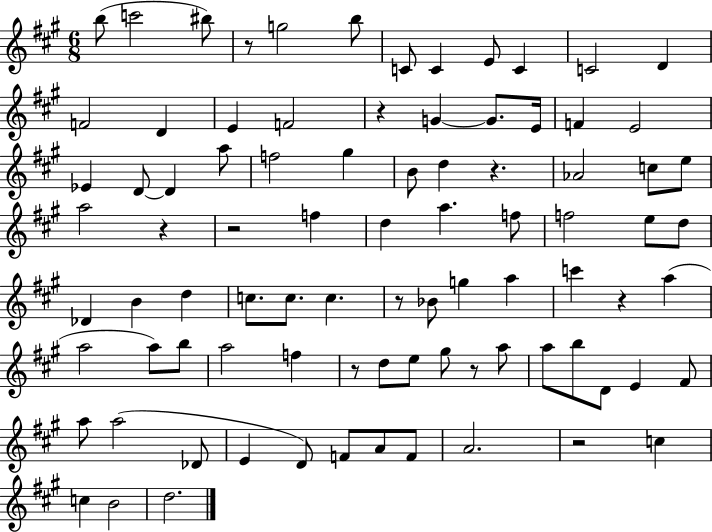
X:1
T:
M:6/8
L:1/8
K:A
(b =c'4 ^b) | z =g4 b | =C =C2 E =C2 | =C4 D2 |
=F4 D2 | E2 =F4 | z2 =G2- =G3/2 E/2 | =F2 E4 |
_E2 D- D2 a | =f4 g2 | B d2 z3 | _A4 =c e |
a4 z2 | z4 =f2 | d2 a3 =f | =f4 e d |
_D2 B2 =d2 | =c3/2 =c3/2 =c3 | z _B =g2 a2 | =c'2 z2 (a2 |
a4 a) b | a4 =f2 | z d e g z a | a b D E2 F |
a (a4 _D | E2 D) =F A =F | A6 | z4 =c2 |
=c2 B4 | d6 |]